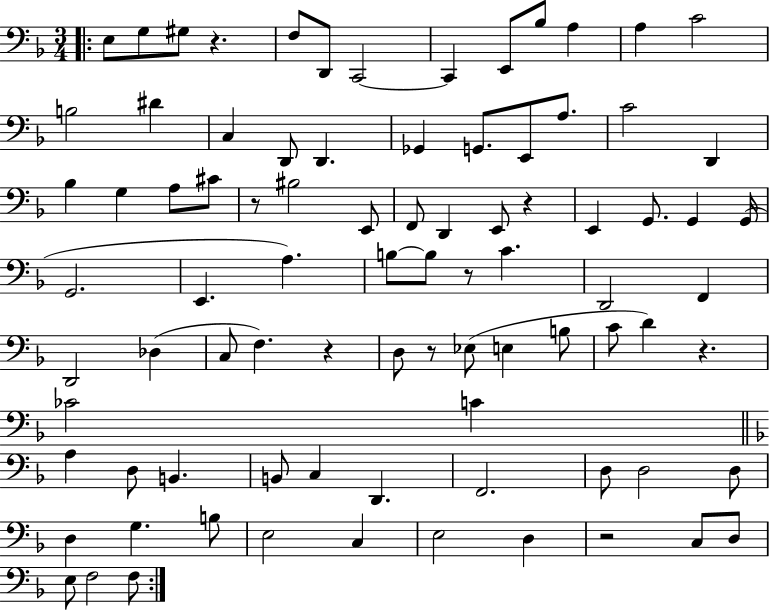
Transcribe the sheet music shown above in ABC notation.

X:1
T:
M:3/4
L:1/8
K:F clef=bass
|: E, G, ^G, z3 | F, D,, C,,4- | C,,2 E,, B, A,2 | A,2 C4 |
=B,4 ^D2 | C,2 D,, D,,3 | _G,,2 =G,,3/2 E,, A,3/2 | C4 D,,2 |
B,2 G,2 A, ^C | z ^B,4 E,, | F,, D,,2 E,, z2 | E,,2 G,,3/2 G,,2 (G,,/2 |
G,,6 | E,,3 A,3) | =B,- =B, z C3 | D,,4 F,,2 |
D,,4 (_D,2 | C, F,3) z2 | D, z (_E, =E,2 =B, | C D2) z3 |
_C4 =C2 ||
K:F clef=bass
A,2 D, =B,,3 | =B,, C,2 D,,3 | F,,6 | D, D,4 D, |
D,2 G,3 =B, | E,4 C,2 | E,4 D,2 | z4 C, D, |
E, F,4 F, :|